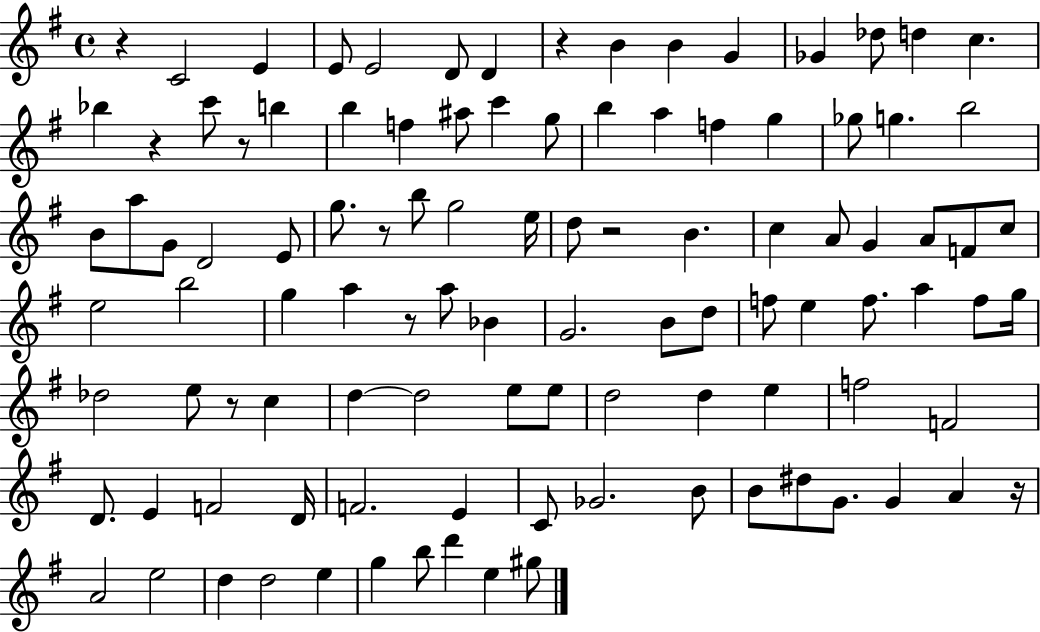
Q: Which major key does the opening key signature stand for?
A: G major